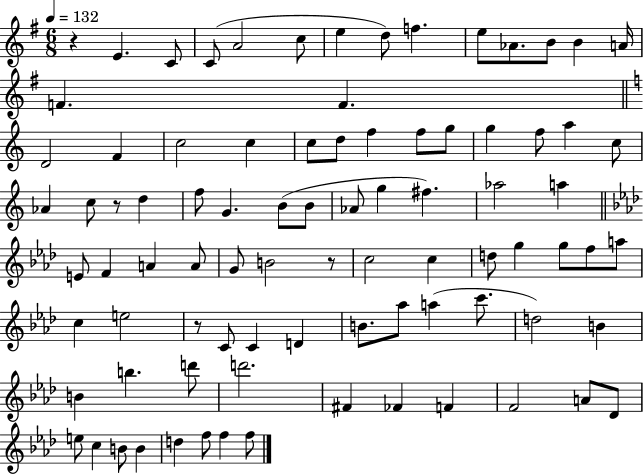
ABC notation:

X:1
T:
M:6/8
L:1/8
Q:1/4=132
K:G
z2 E3 C | (C A4 c | e2 d) =f3 | e _A3/2 B B2 =A/2 |
=F3 =F3 ||
K:Am
D4 F2 | c4 c2 | c d f2 f g | g2 f a2 c |
_A2 c z d2 | f G3 (B B | _A g2 ^f3) | _a4 =a2 ||
K:Ab
=E F2 =A2 =A | G =B4 z | c4 c2 | =d g2 g f =a |
c2 =e4 | z C C2 =D2 | =B3/2 a (=a2 c'3/2 | =d4) =B2 |
=B2 =b3 =d' | =d'6 | ^F2 _F2 =F2 | F4 =A D |
=e c2 =B =B2 | =d2 f f2 f |]